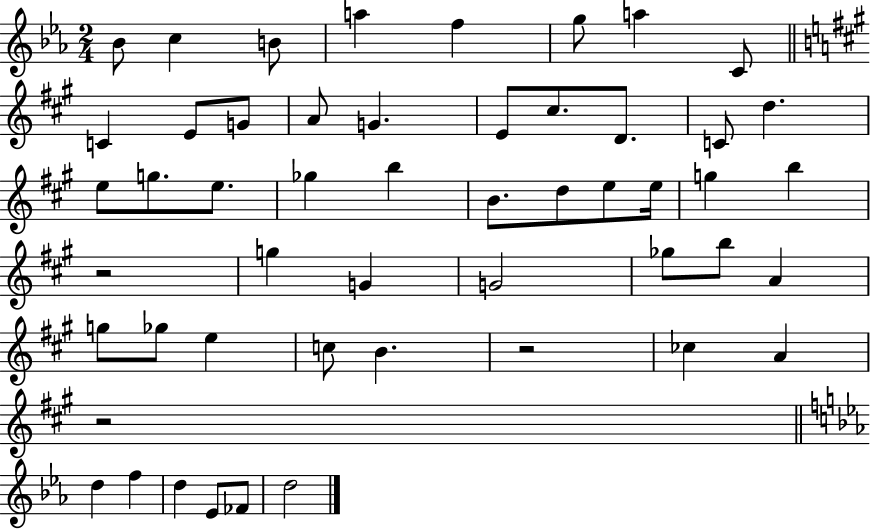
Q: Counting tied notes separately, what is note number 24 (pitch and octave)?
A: B4